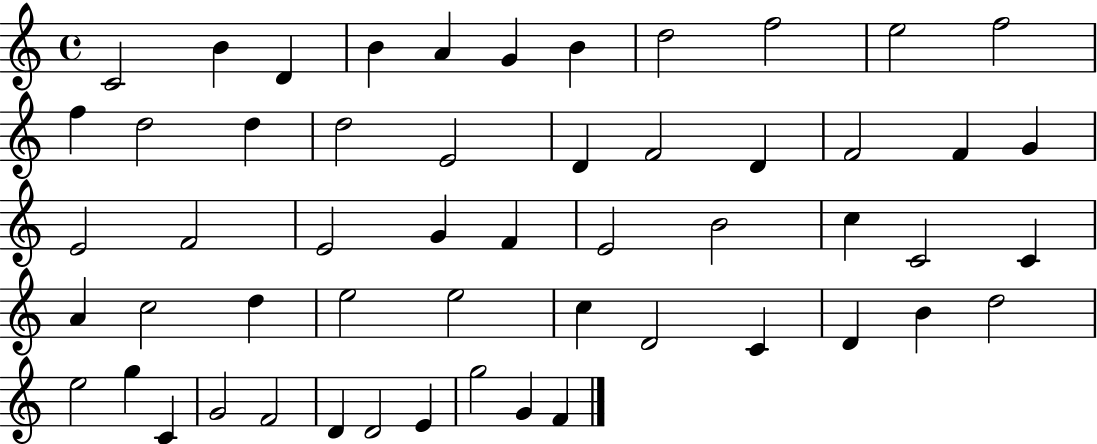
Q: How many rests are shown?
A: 0